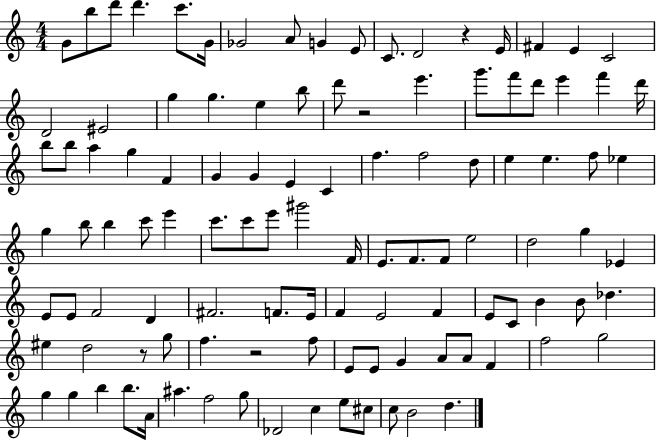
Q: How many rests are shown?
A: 4